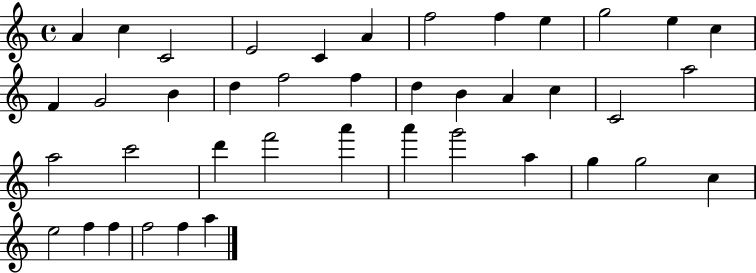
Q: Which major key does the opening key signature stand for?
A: C major